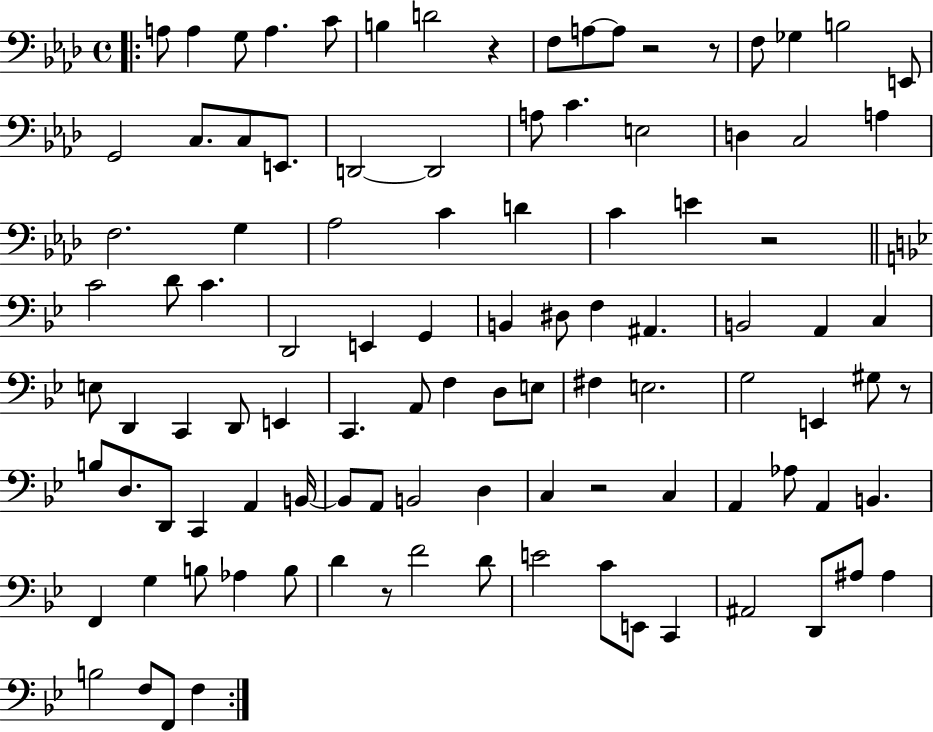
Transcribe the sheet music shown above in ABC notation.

X:1
T:
M:C
L:1/8
K:Ab clef=bass
|: =A, =A,2 G, =A,3 C | =B,2 =D4 z2 | F, =A,- =A, z4 z | F, _G,2 =B,4 =E,, |
G,,4 C,3/2 C, =E,,3/2 | =D,,4- =D,,4 | =A, C3 =E,4 | =D,2 C,4 =A,2 |
F,6 G,2 | A,4 C2 =D2 | C2 =E2 z4 ||
K:Gm clef=bass
C4 D C3 | D,,4 =E,,2 G,,2 | =B,,2 ^D, F,2 ^A,,3 | =B,,4 A,,2 C,2 |
=E, D,,2 C,,2 D,, =E,,2 | C,,3 A,, F,2 D, =E, | ^F,2 =E,6 | G,4 =E,,2 ^G, z |
=B, D,3/2 D,, C,,2 A,,2 =B,,/2- | =B,, A,, =B,,4 D,2 | C,2 z4 C,2 | A,,2 _A, =A,,2 =B,,3 |
F,,2 G,2 =B, _A,2 =B, | D2 z F4 D | =E4 C =E,, C,,2 | ^A,,4 D,, ^A, ^A,2 |
=B,4 F, F,, F,2 :|